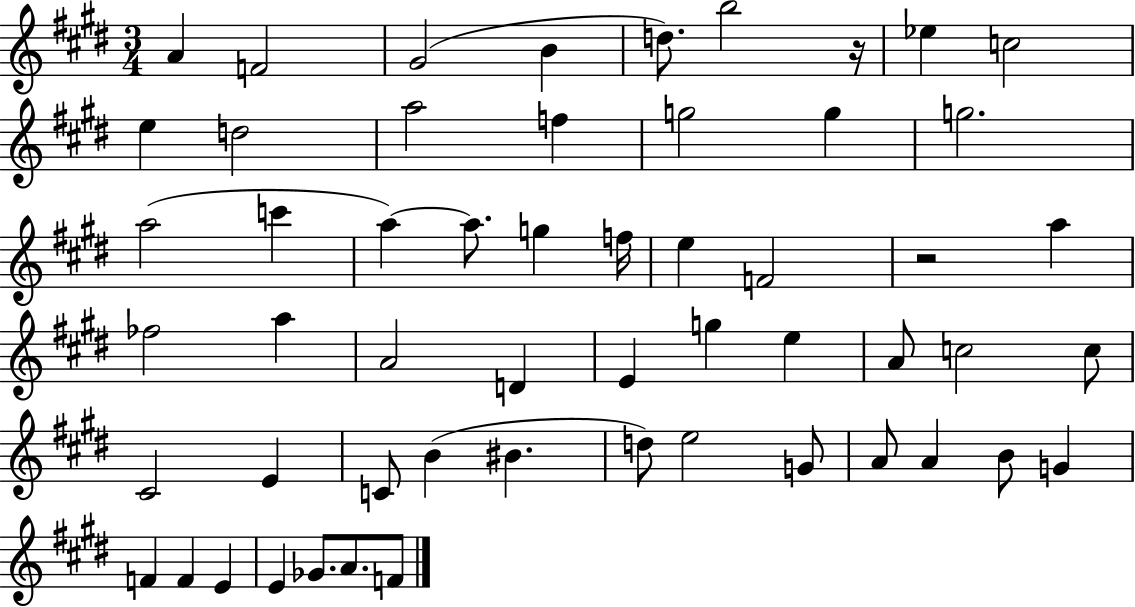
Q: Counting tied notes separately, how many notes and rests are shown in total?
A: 55